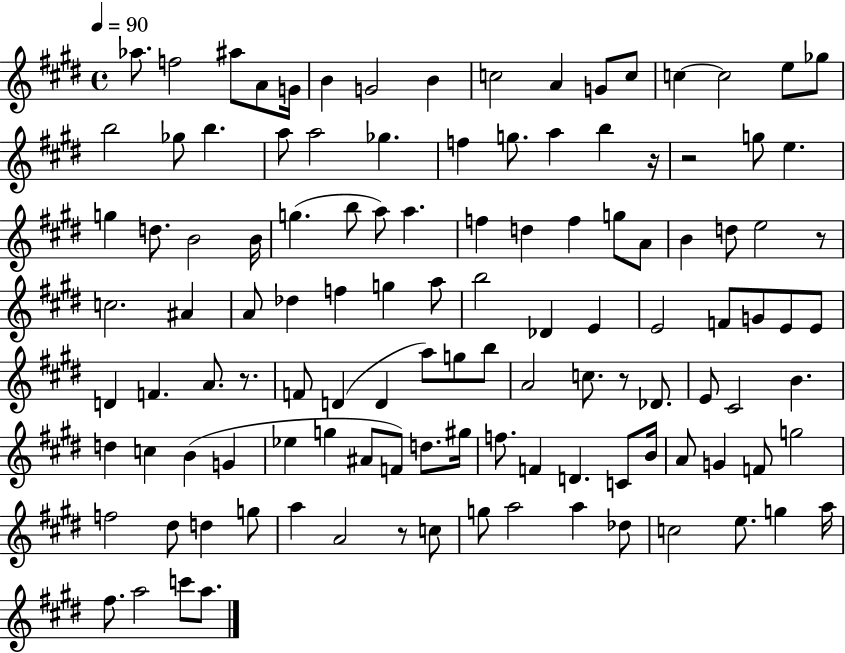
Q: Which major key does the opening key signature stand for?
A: E major